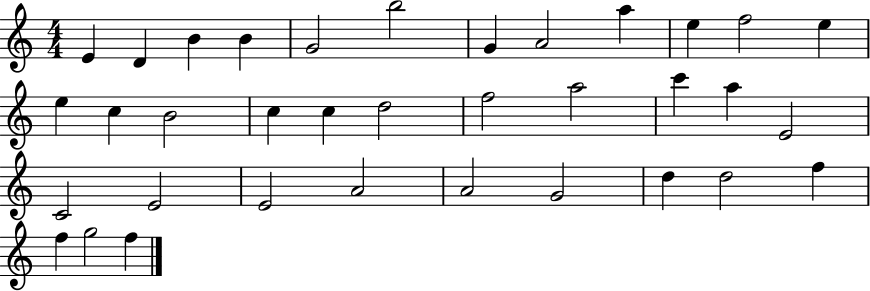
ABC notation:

X:1
T:
M:4/4
L:1/8
K:C
E2 D2 B2 B2 | G4 b4 | G2 A4 a2 | e2 f4 e2 |
e2 c2 B4 | c2 c2 d4 | f4 a4 | c'2 a2 E4 |
C4 E4 | E4 A4 | A4 G4 | d2 d4 f2 |
f2 g4 f2 |]